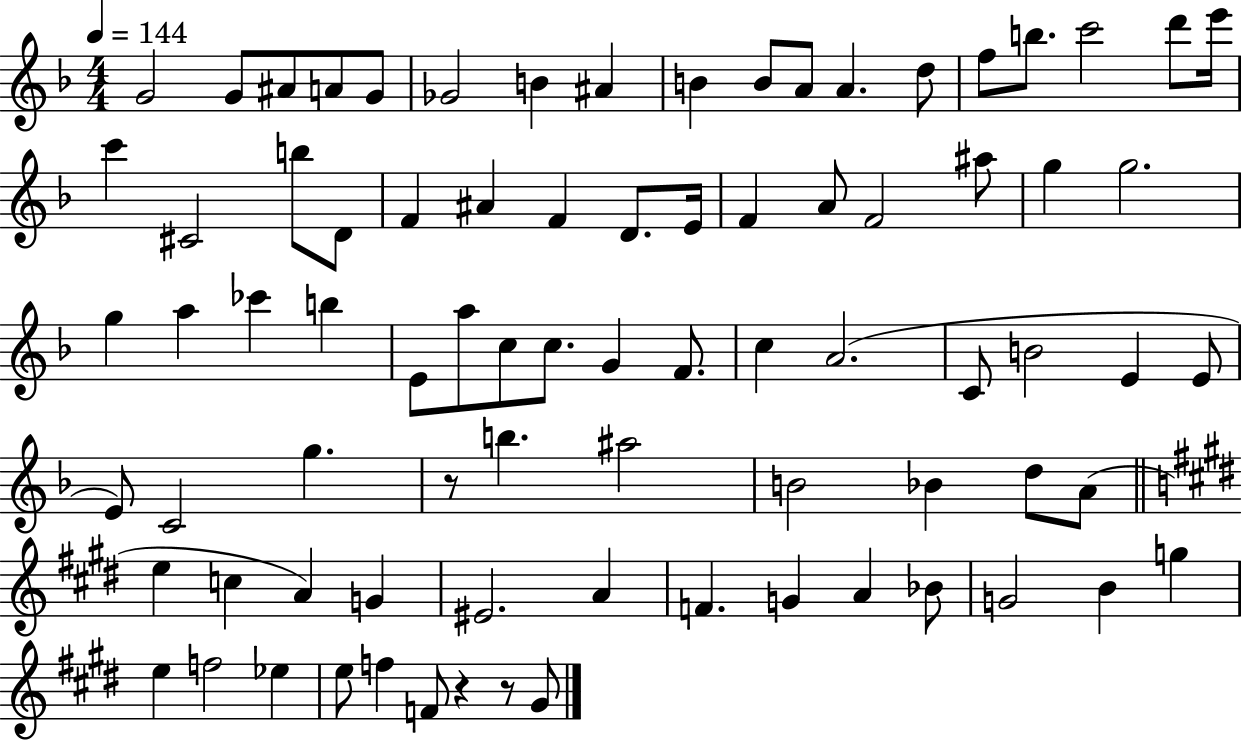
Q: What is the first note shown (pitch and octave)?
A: G4